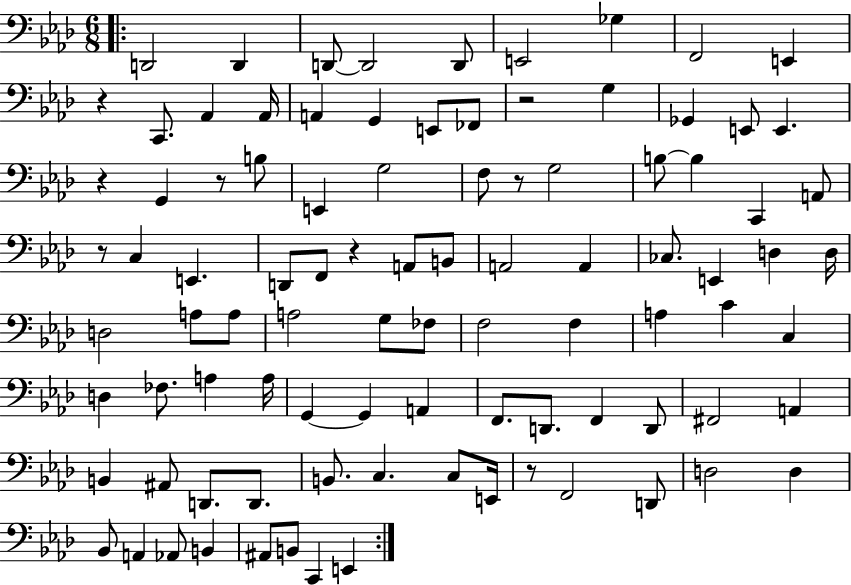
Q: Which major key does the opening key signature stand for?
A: Ab major